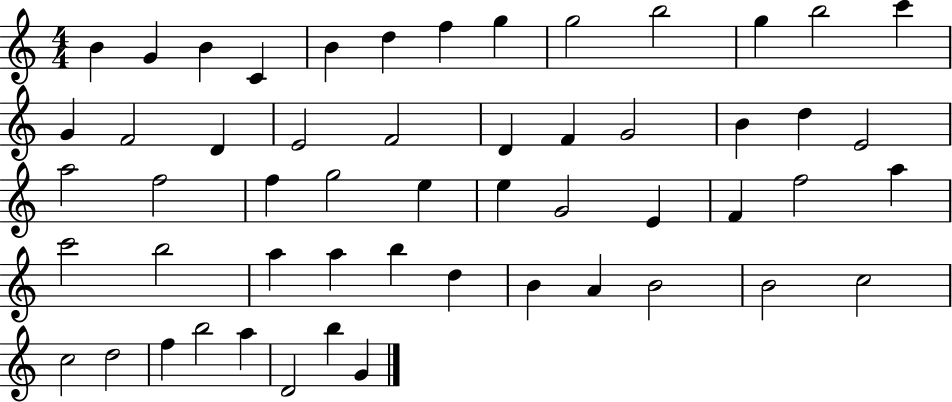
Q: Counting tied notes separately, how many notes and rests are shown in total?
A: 54